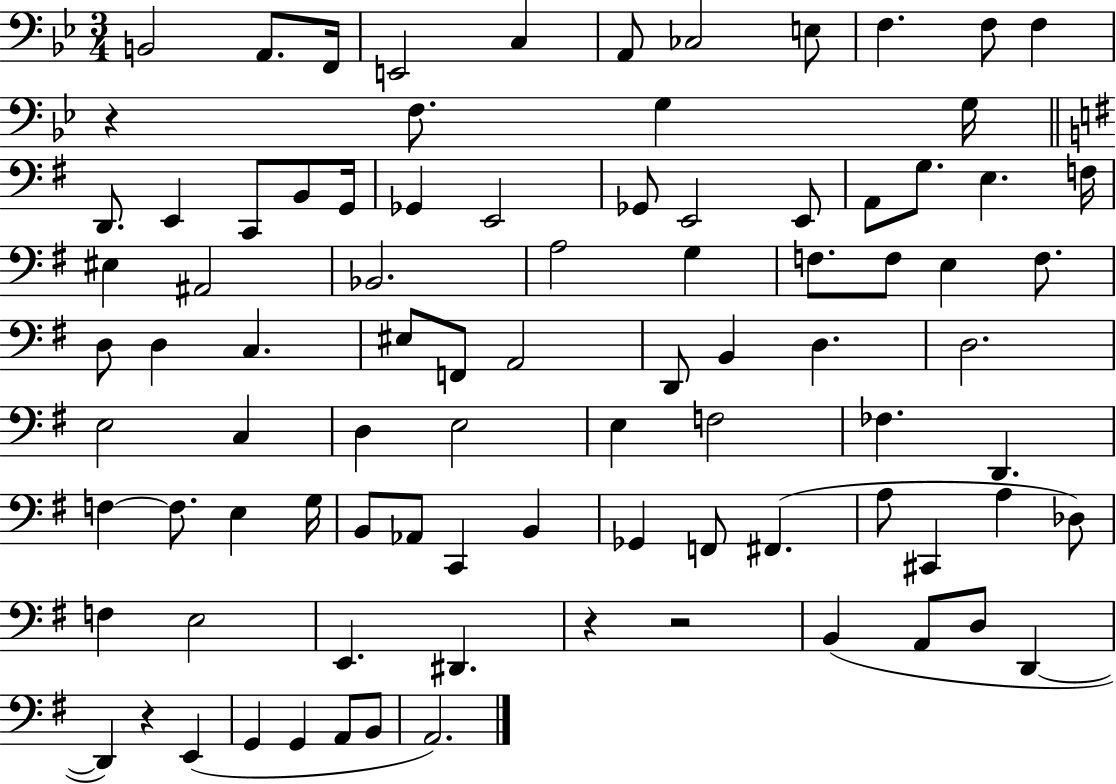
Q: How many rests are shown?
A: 4